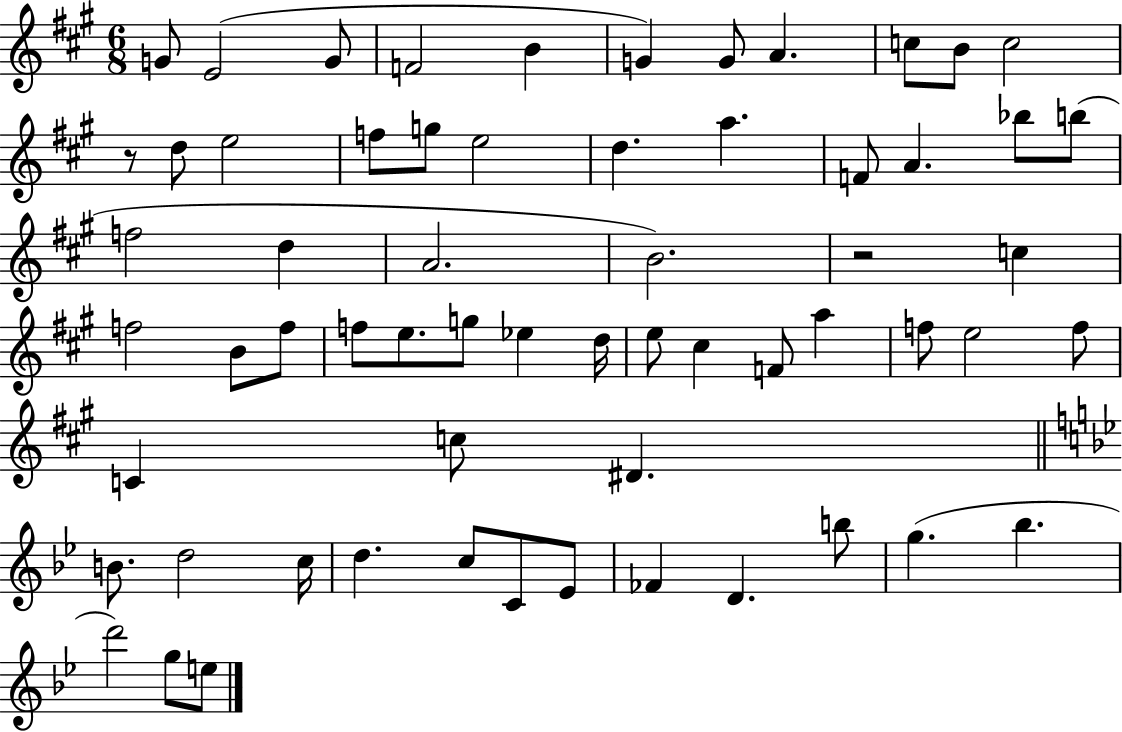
G4/e E4/h G4/e F4/h B4/q G4/q G4/e A4/q. C5/e B4/e C5/h R/e D5/e E5/h F5/e G5/e E5/h D5/q. A5/q. F4/e A4/q. Bb5/e B5/e F5/h D5/q A4/h. B4/h. R/h C5/q F5/h B4/e F5/e F5/e E5/e. G5/e Eb5/q D5/s E5/e C#5/q F4/e A5/q F5/e E5/h F5/e C4/q C5/e D#4/q. B4/e. D5/h C5/s D5/q. C5/e C4/e Eb4/e Fb4/q D4/q. B5/e G5/q. Bb5/q. D6/h G5/e E5/e